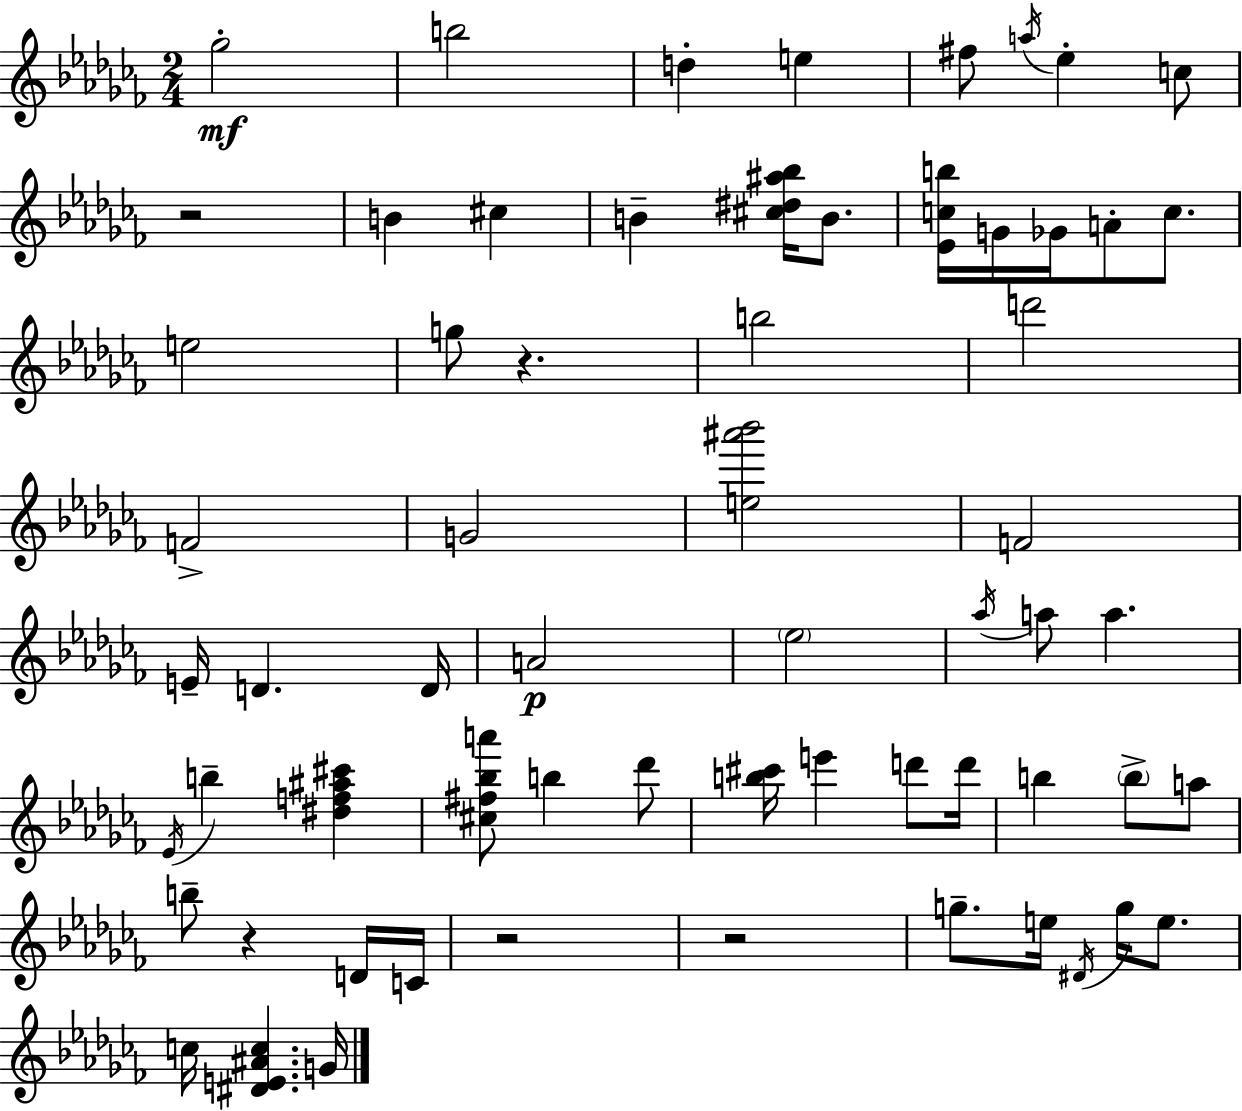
Gb5/h B5/h D5/q E5/q F#5/e {A5/s} Eb5/q C5/e R/h B4/q C#5/q B4/q [C#5,D#5,A#5,Bb5]/s B4/e. [Eb4,C5,B5]/s G4/s Gb4/s A4/e C5/e. E5/h G5/e R/q. B5/h D6/h F4/h G4/h [E5,A#6,Bb6]/h F4/h E4/s D4/q. D4/s A4/h Eb5/h {Ab5/s} A5/e A5/q. {Eb4/s} B5/q [D#5,F5,A#5,C#6]/q [C#5,F#5,Bb5,A6]/e B5/q Db6/e [B5,C#6]/s E6/q D6/e D6/s B5/q B5/e A5/e B5/e R/q D4/s C4/s R/h R/h G5/e. E5/s {D#4/s} G5/s E5/e. C5/s [D#4,E4,A#4,C5]/q. G4/s